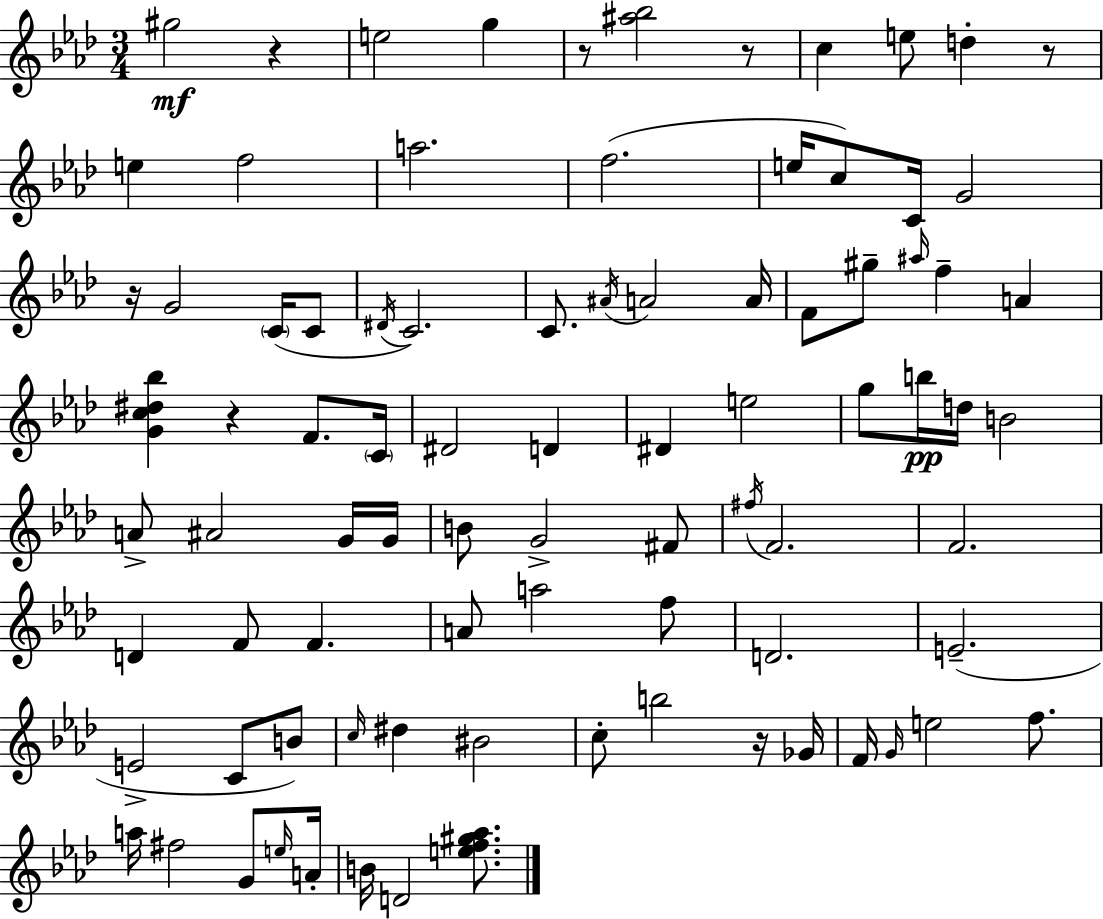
X:1
T:
M:3/4
L:1/8
K:Ab
!mf!^g4 z2 | =e4 g2 | z [^ab]4 z | c2 =e .=d2 z |
=e2 f4 | =a6 | (f6 | =e/2 c) C/2 G4 |
z/2 G4 (C/2 C | {/^D/2} C6) | C3/2 {/^A/2} =A4 =A/2 | F !tenuto!^g {^a/2} !tenuto!f2 =A2 |
[Gc^db]2 z2 F3/2 C/2 | ^D4 =D2 | ^D2 =e4 | g !pp!=b/2 =d/2 =B4 |
!accent!=A ^A4 G/2 G/2 | =B !accent!G4 ^F | {/^f/2} =F6 | F6 |
=D2 F F3 | =A =a4 f | =D6 | (!tenuto!=E6 |
!accent!=E4 C =B) | {c/2} ^d2 ^B4 | .c =b4 z/2 _G/2 | F/2 {G/2} =e4 f3/2 |
=a/2 ^f4 G {=e/2} .=A/2 | =B/2 =D4 [=ef^ga]3/2 |]